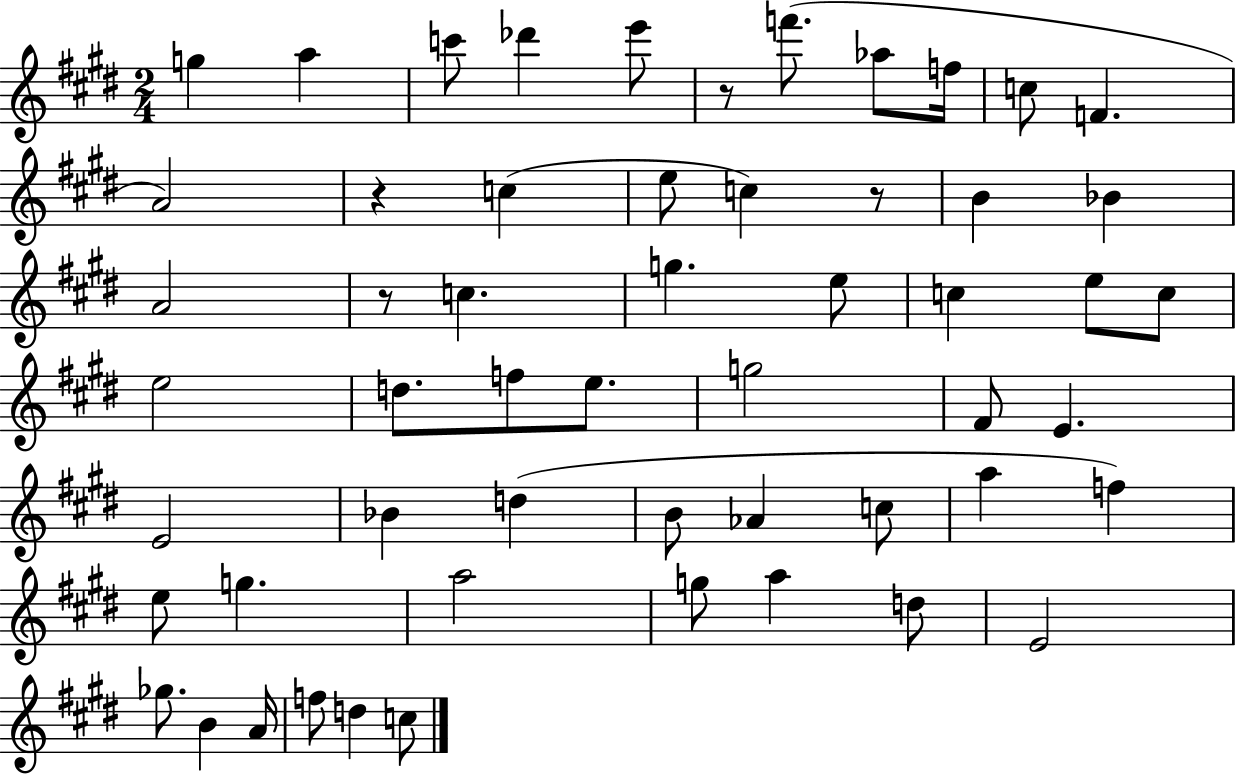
X:1
T:
M:2/4
L:1/8
K:E
=g2 a2 | =c' _d'2 e' | z (=f'3/2 _a =f/2 | =c =F3 |
A4) | z2 (=c2 | e =c2) z | B2 _B2 |
A4 | z =c3 | =g3 e | =c2 e =c |
e4 | =d3/2 =f e3/2 | =g4 | F E3 |
E4 | _B2 (=d2 | B _A2 =c | a2 =f2) |
e =g3 | a4 | =g a2 =d | E4 |
_g3/2 B2 A/2 | =f =d2 =c |]